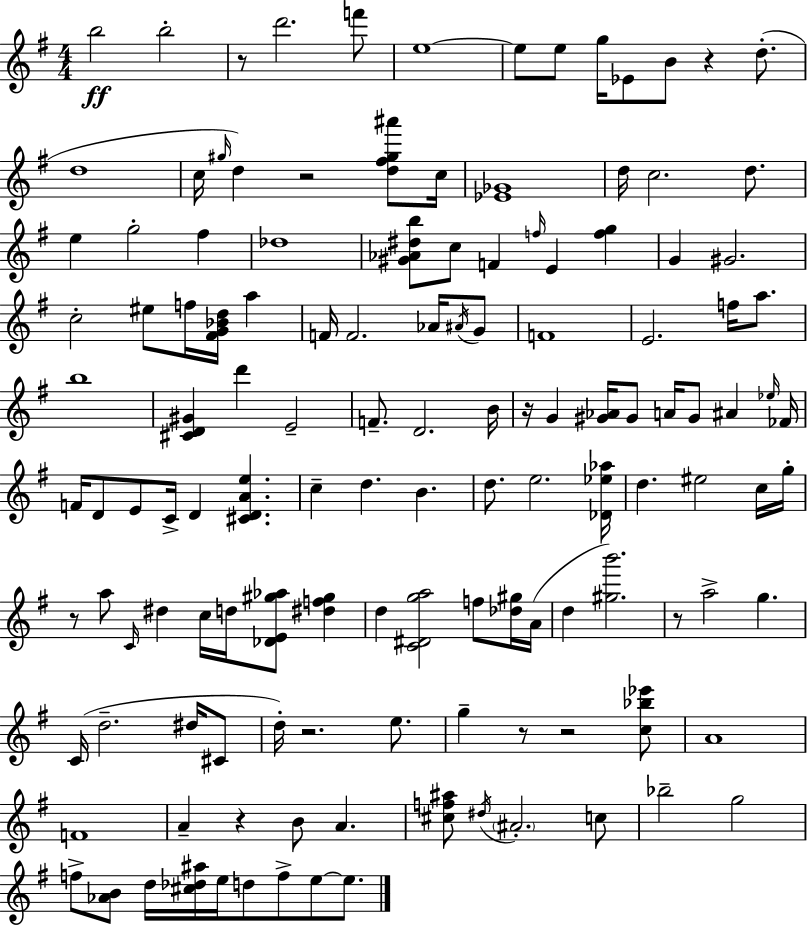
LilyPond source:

{
  \clef treble
  \numericTimeSignature
  \time 4/4
  \key g \major
  b''2\ff b''2-. | r8 d'''2. f'''8 | e''1~ | e''8 e''8 g''16 ees'8 b'8 r4 d''8.-.( | \break d''1 | c''16 \grace { gis''16 } d''4) r2 <d'' fis'' gis'' ais'''>8 c''16 | <ees' ges'>1 | d''16 c''2. d''8. | \break e''4 g''2-. fis''4 | des''1 | <gis' aes' dis'' b''>8 c''8 f'4 \grace { f''16 } e'4 <f'' g''>4 | g'4 gis'2. | \break c''2-. eis''8 f''16 <fis' g' bes' d''>16 a''4 | f'16 f'2. aes'16 \acciaccatura { ais'16 } g'8 | f'1 | e'2. f''16 a''8. | \break b''1 | <cis' d' gis'>4 d'''4 e'2-- | f'8.-- d'2. b'16 | r16 g'4 <gis' aes'>16 gis'8 a'16 gis'8 ais'4 \grace { ees''16 } fes'16 | \break f'16 d'8 e'8 c'16-> d'4 <cis' d' a' e''>4. | c''4-- d''4. b'4. | d''8. e''2. <des' ees'' aes''>16 | d''4. eis''2 c''16 g''16-. | \break r8 a''8 \grace { c'16 } dis''4 c''16 d''16 <des' e' gis'' aes''>8 <dis'' f'' gis''>4 | d''4 <c' dis' g'' a''>2 f''8 <des'' gis''>16 a'16( | d''4 <gis'' b'''>2.) | r8 a''2-> g''4. | \break c'16( d''2.-- dis''16 cis'8 | d''16-.) r2. e''8. | g''4-- r8 r2 <c'' bes'' ees'''>8 | a'1 | \break f'1 | a'4-- r4 b'8 a'4. | <cis'' f'' ais''>8 \acciaccatura { dis''16 } \parenthesize ais'2.-. c''8 | bes''2-- g''2 | \break f''8-> <aes' b'>8 d''16 <cis'' des'' ais''>16 e''16 d''8 f''8-> e''8~ e''8. | \bar "|."
}